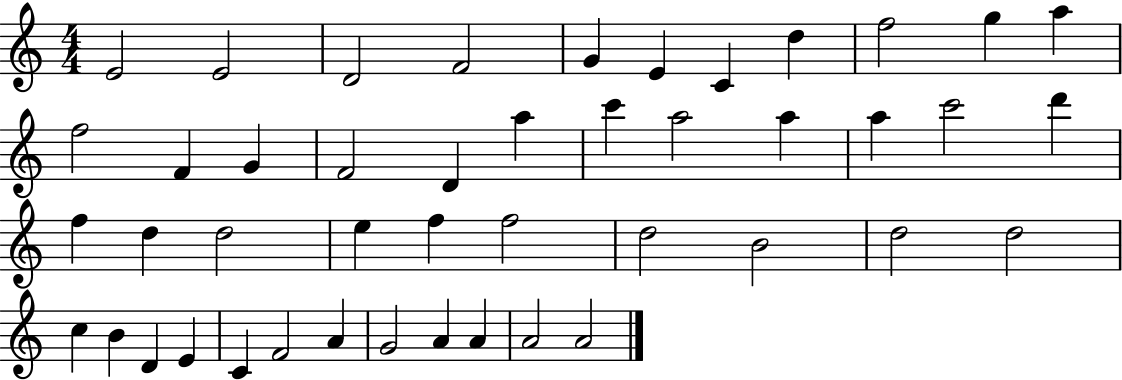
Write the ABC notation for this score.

X:1
T:
M:4/4
L:1/8
K:C
E4 E4 | D4 F4 | G2 E2 C2 d2 | f4 g2 a2 |
f4 F2 G2 | F4 D2 a2 | c'2 a4 a2 | a2 c'4 d'2 |
f2 d2 d4 | e2 f2 f4 | d4 B4 | d4 d4 |
c2 B2 D2 E2 | C2 F4 A2 | G4 A2 A2 | A4 A4 |]